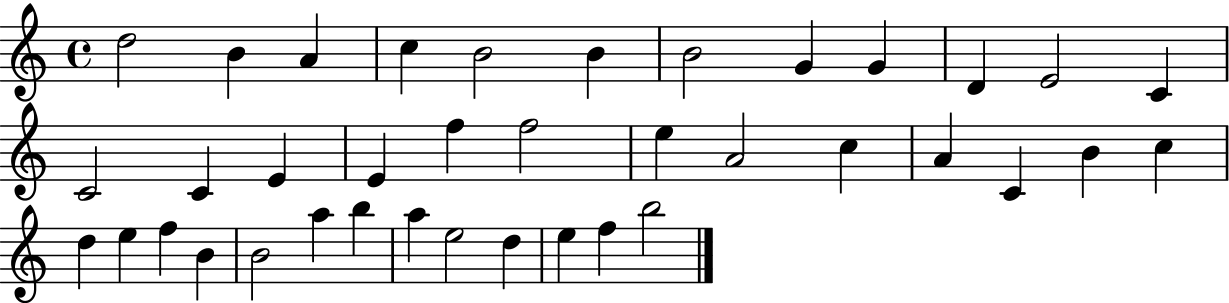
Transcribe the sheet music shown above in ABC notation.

X:1
T:
M:C
L:1/8
K:C
d4 B2 A2 | c2 B4 B2 | B4 G2 G2 | D2 E4 C2 |
C4 C2 E2 | E2 f2 f4 | e2 A4 c2 | A2 C2 B2 c2 |
d2 e2 f2 B2 | B4 a2 b2 | a2 e4 d2 | e2 f2 b4 |]